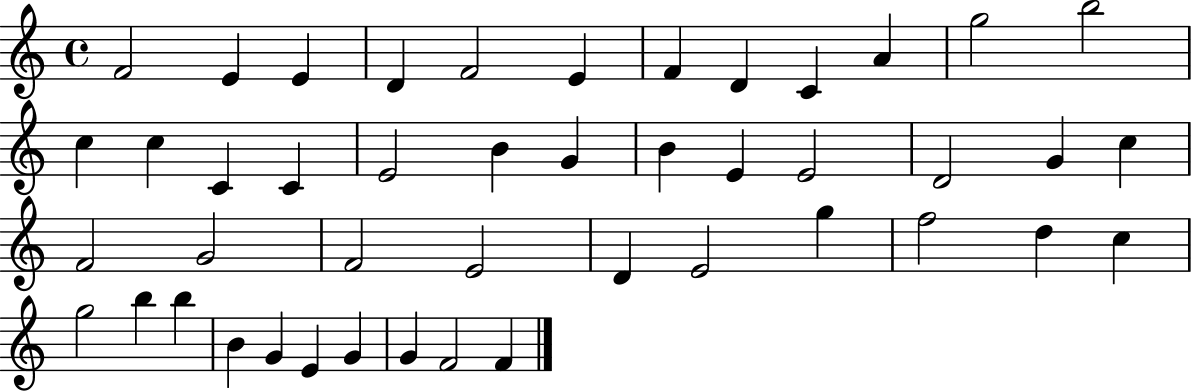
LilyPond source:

{
  \clef treble
  \time 4/4
  \defaultTimeSignature
  \key c \major
  f'2 e'4 e'4 | d'4 f'2 e'4 | f'4 d'4 c'4 a'4 | g''2 b''2 | \break c''4 c''4 c'4 c'4 | e'2 b'4 g'4 | b'4 e'4 e'2 | d'2 g'4 c''4 | \break f'2 g'2 | f'2 e'2 | d'4 e'2 g''4 | f''2 d''4 c''4 | \break g''2 b''4 b''4 | b'4 g'4 e'4 g'4 | g'4 f'2 f'4 | \bar "|."
}